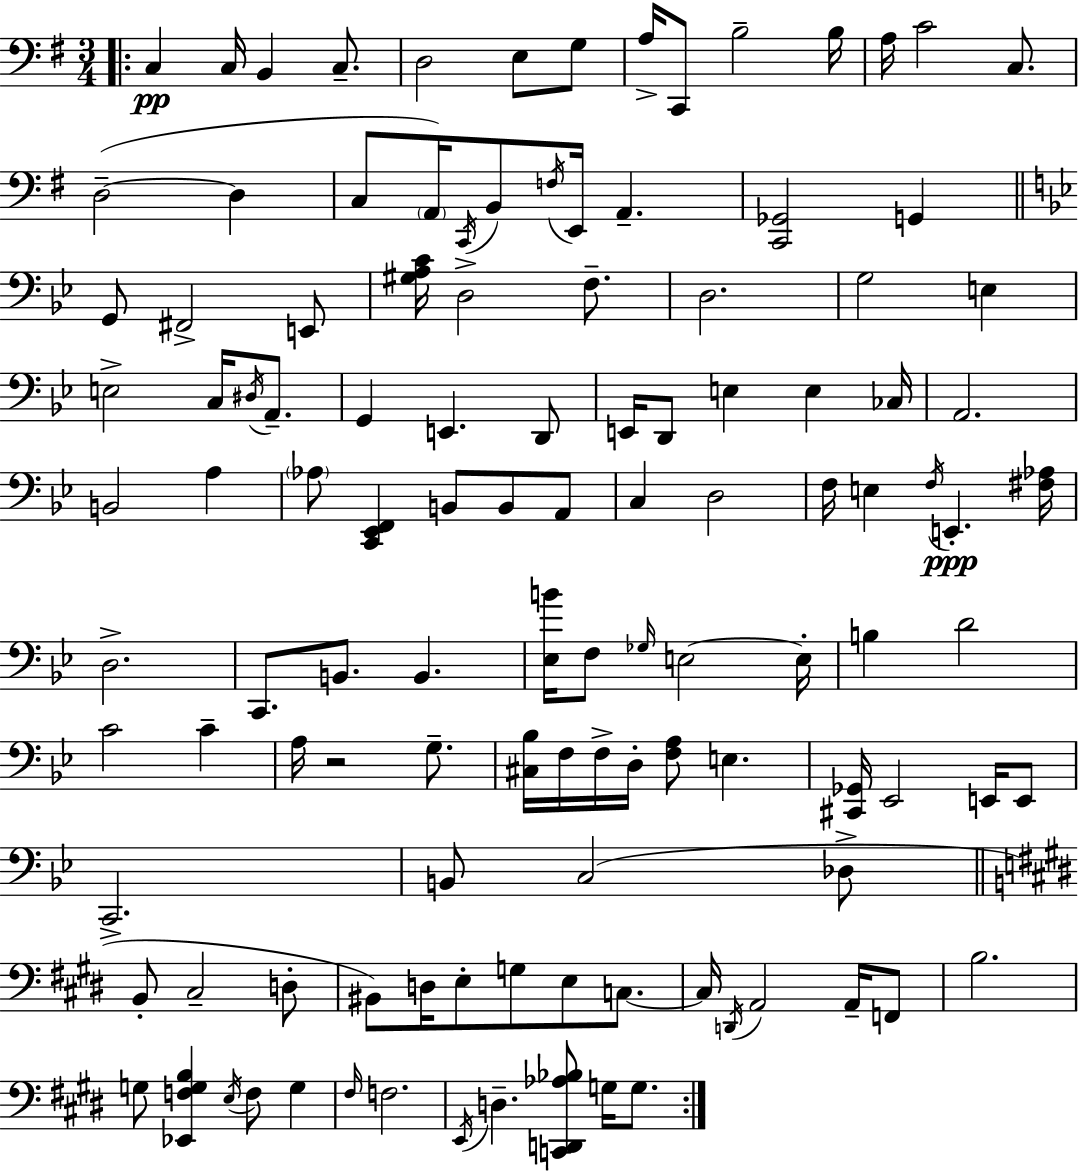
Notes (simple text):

C3/q C3/s B2/q C3/e. D3/h E3/e G3/e A3/s C2/e B3/h B3/s A3/s C4/h C3/e. D3/h D3/q C3/e A2/s {C2/s} B2/e {F3/s} E2/s A2/q. [C2,Gb2]/h G2/q G2/e F#2/h E2/e [G#3,A3,C4]/s D3/h F3/e. D3/h. G3/h E3/q E3/h C3/s {D#3/s} A2/e. G2/q E2/q. D2/e E2/s D2/e E3/q E3/q Cb3/s A2/h. B2/h A3/q Ab3/e [C2,Eb2,F2]/q B2/e B2/e A2/e C3/q D3/h F3/s E3/q {F3/s} E2/q. [F#3,Ab3]/s D3/h. C2/e. B2/e. B2/q. [Eb3,B4]/s F3/e {Gb3/s} E3/h E3/s B3/q D4/h C4/h C4/q A3/s R/h G3/e. [C#3,Bb3]/s F3/s F3/s D3/s [F3,A3]/e E3/q. [C#2,Gb2]/s Eb2/h E2/s E2/e C2/h. B2/e C3/h Db3/e B2/e C#3/h D3/e B#2/e D3/s E3/e G3/e E3/e C3/e. C3/s {D2/s} A2/h A2/s F2/e B3/h. G3/e [Eb2,F3,G3,B3]/q {E3/s} F3/e G3/q {F#3/s} F3/h. {E2/s} D3/q. [C2,D2,Ab3,Bb3]/e G3/s G3/e.